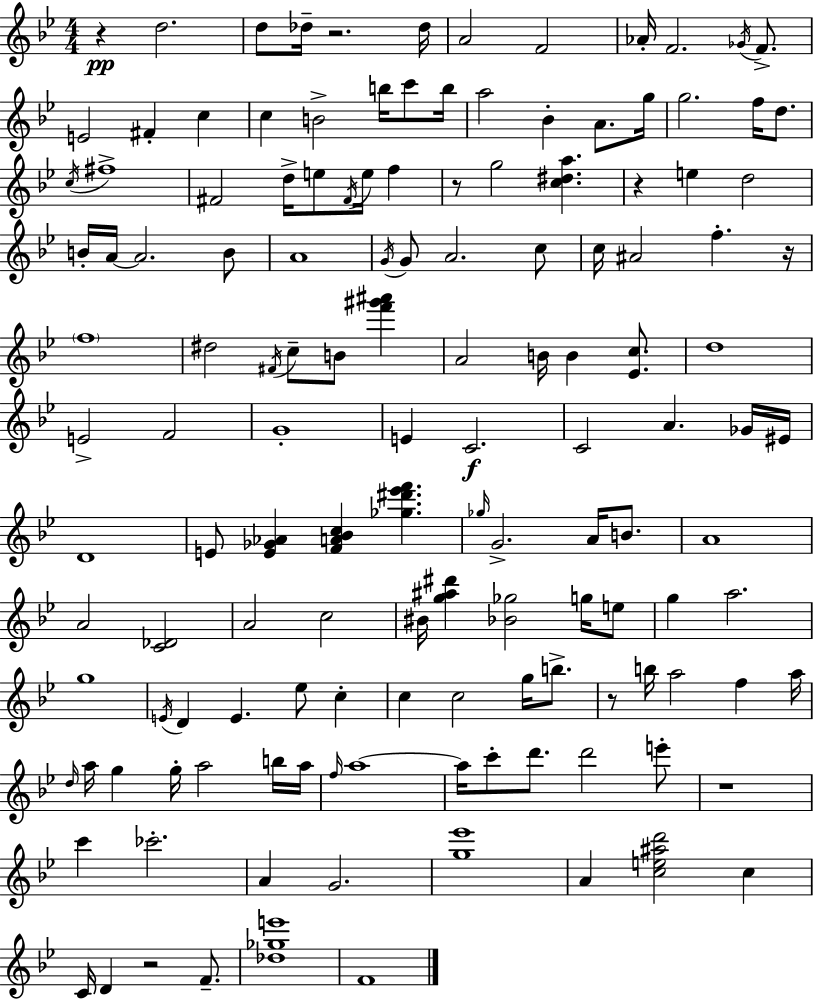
R/q D5/h. D5/e Db5/s R/h. Db5/s A4/h F4/h Ab4/s F4/h. {Gb4/s} F4/e. E4/h F#4/q C5/q C5/q B4/h B5/s C6/e B5/s A5/h Bb4/q A4/e. G5/s G5/h. F5/s D5/e. {C5/s} F#5/w F#4/h D5/s E5/e {F#4/s} E5/s F5/q R/e G5/h [C5,D#5,A5]/q. R/q E5/q D5/h B4/s A4/s A4/h. B4/e A4/w {G4/s} G4/e A4/h. C5/e C5/s A#4/h F5/q. R/s F5/w D#5/h {F#4/s} C5/e B4/e [F6,G#6,A#6]/q A4/h B4/s B4/q [Eb4,C5]/e. D5/w E4/h F4/h G4/w E4/q C4/h. C4/h A4/q. Gb4/s E#4/s D4/w E4/e [E4,Gb4,Ab4]/q [F4,A4,Bb4,C5]/q [Gb5,D#6,Eb6,F6]/q. {Gb5/s} G4/h. A4/s B4/e. A4/w A4/h [C4,Db4]/h A4/h C5/h B#4/s [G5,A#5,D#6]/q [Bb4,Gb5]/h G5/s E5/e G5/q A5/h. G5/w {E4/s} D4/q E4/q. Eb5/e C5/q C5/q C5/h G5/s B5/e. R/e B5/s A5/h F5/q A5/s {D5/s} A5/s G5/q G5/s A5/h B5/s A5/s {F5/s} A5/w A5/s C6/e D6/e. D6/h E6/e R/w C6/q Cb6/h. A4/q G4/h. [G5,Eb6]/w A4/q [C5,E5,A#5,D6]/h C5/q C4/s D4/q R/h F4/e. [Db5,Gb5,E6]/w F4/w